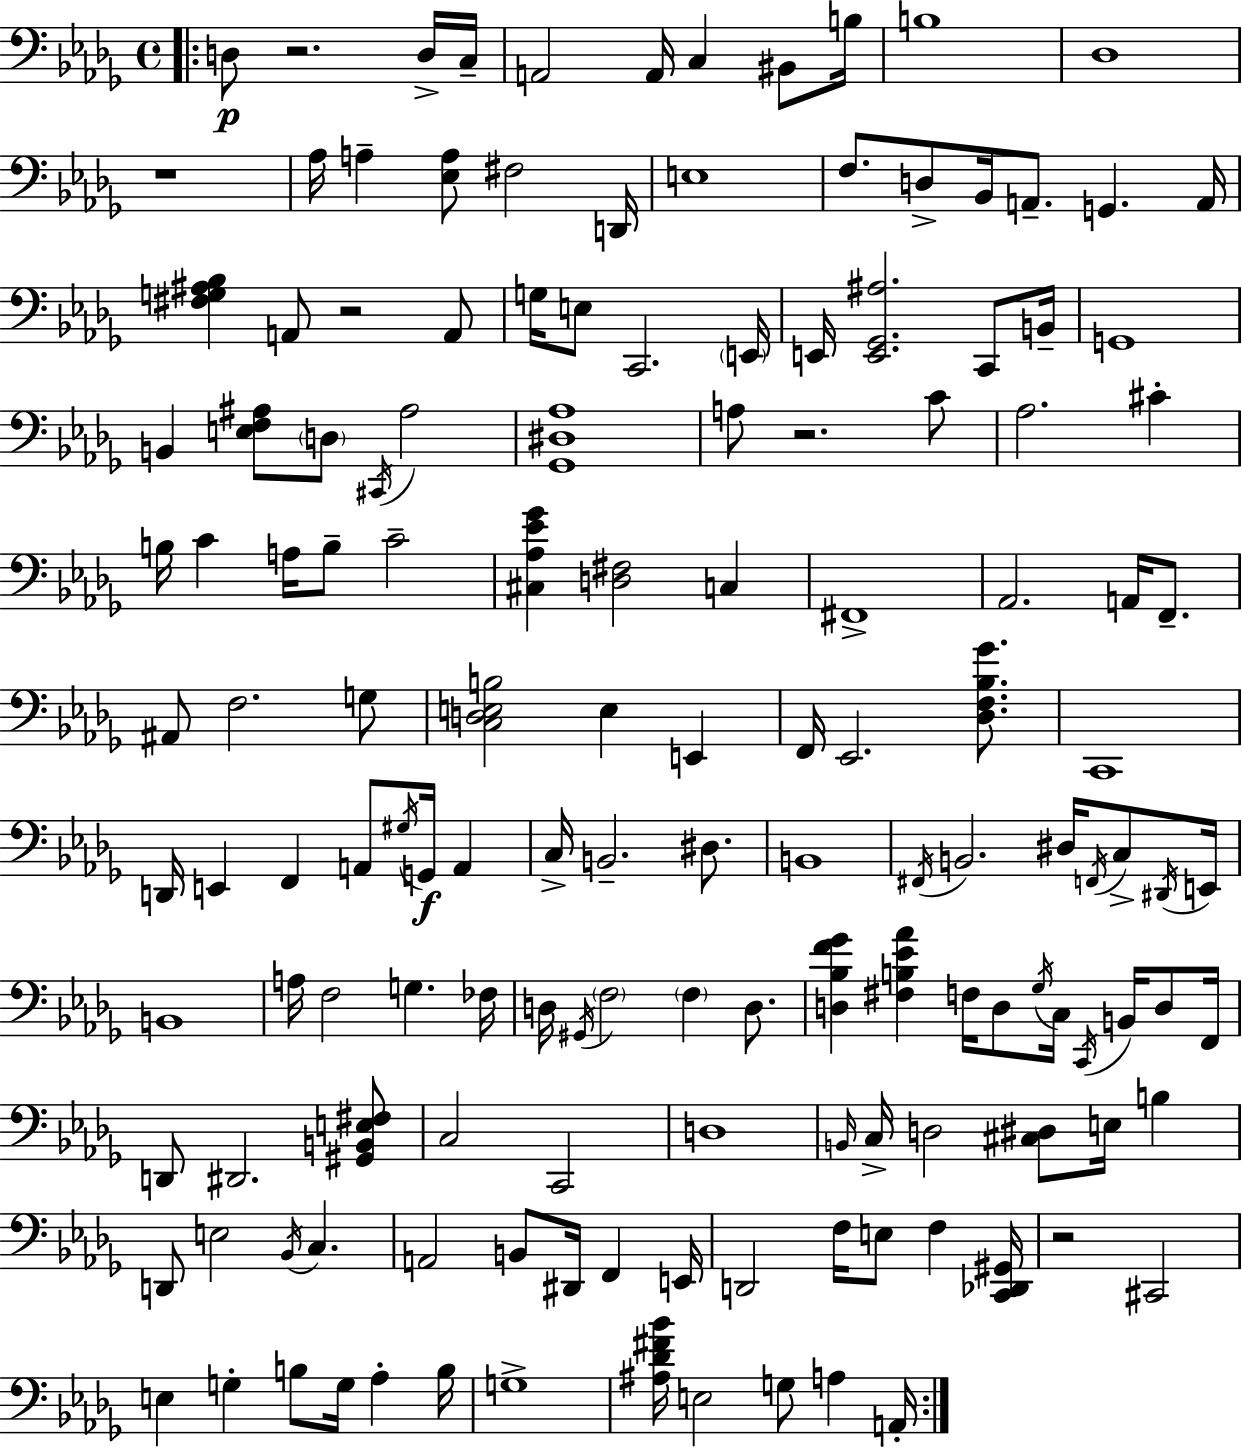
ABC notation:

X:1
T:
M:C
L:1/8
K:Bbm clef=bass
|: !p!=D, z6 !accent!=D,/2 !tenuto!C,/2 | =A,,4 =A,,/2 C,2 ^B,, =B,/2 | =B,8 | D,8 |
z8 | A,/2 !tenuto!=A,2 [E,=A,] ^F,4 =D,,/2 | =E,8 | F,3/2 !accent!=D, B,,/2 !tenuto!=A,,3/2 =G,,3 =A,,/2 |
[^F,=G,^A,B,]2 =A,, z4 =A,, | =G,/2 =E, C,,6 =E,,/2 | =E,,/2 [=E,,G,,^A,]6 C,, !tenuto!=B,,/2 | =G,,8 |
=B,,2 [=E,F,^A,] =D, {/^C,,/2} ^A,4 | [G,,^D,A,]8 | =A, z6 C | A,6 .^C2 |
=B,/2 C2 =A,/2 !tenuto!=B, !tenuto!C4 | [^C,A,EG]2 [=D,^F,]4 =C,2 | !accent!^F,,8 | A,,6 =A,,/2 !tenuto!F,,3/2 |
^A,, F,6 =G, | [C,=D,=E,=B,]4 =E,2 =E,,2 | F,,/2 E,,6 [D,F,B,G]3/2 | C,,8 |
=D,,/2 =E,,2 F,,2 =A,, {/^G,/2} !f!=G,,/2 =A,,2 | !accent!C,/2 !tenuto!=B,,6 ^D,3/2 | =B,,8 | {/^F,,/2} =B,,6 ^D,/2 {/=F,,/2} !accent!C, {/^D,,/2} =E,,/2 |
=B,,8 | =A,/2 F,4 =G,3 _F,/2 | =D,/2 {/^G,,/2} F,4 F,2 =D,3/2 | [=D,B,FG]2 [^F,=B,EA]2 =F,/2 =D, {/G,/2} C,/2 {/C,,/2} =B,,/2 =D, =F,,/2 |
=D,, ^D,,6 [^G,,=B,,=E,^F,] | C,4 C,,4 | =D,8 | {=B,,/2} !accent!C,/2 =D,4 [^C,^D,] =E,/2 =B,2 |
=D,, =E,4 {/B,,/2} C,3 | =A,,4 =B,, ^D,,/2 F,,2 =E,,/2 | =D,,4 F,/2 =E, F,2 [C,,_D,,^G,,]/2 | z4 ^C,,4 |
=E,2 .=G,2 =B, =G,/2 .A,2 =B,/2 | !accent!=G,8 | [^A,D^FB]/2 =E,4 =G, =A,2 .=A,,/2 :|